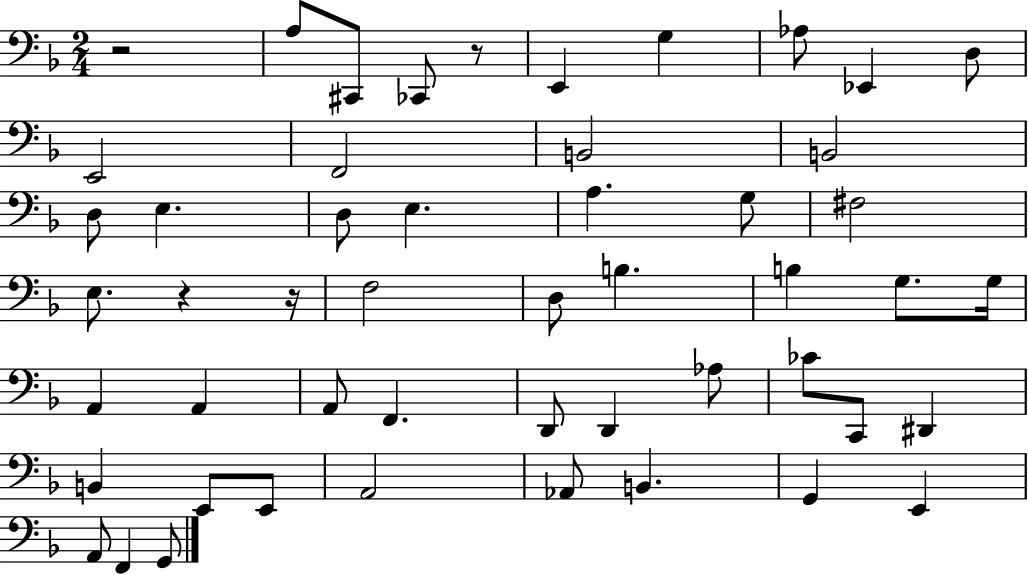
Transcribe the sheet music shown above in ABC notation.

X:1
T:
M:2/4
L:1/8
K:F clef=bass
z4 | A, ^C,, _C,, z | E,,2 G,2 | _A, _E,,2 D, |
E,,4 | F,,4 | =B,,4 | =B,,4 |
D, E,3 | D, E,3 | A,3 G, | ^F,4 |
E,3/2 z2 z/2 | F,4 | D, =B,3 | =B,2 G,3/2 G,/2 |
A,,2 A,,2 | A,, F,,3 | D,, D,,2 _A, | _C =C,, ^D,,2 |
=B,,2 E,, E,, | A,,4 | _A,, =B,,3 | G,,2 E,,2 |
A,, F,,2 G,, |]